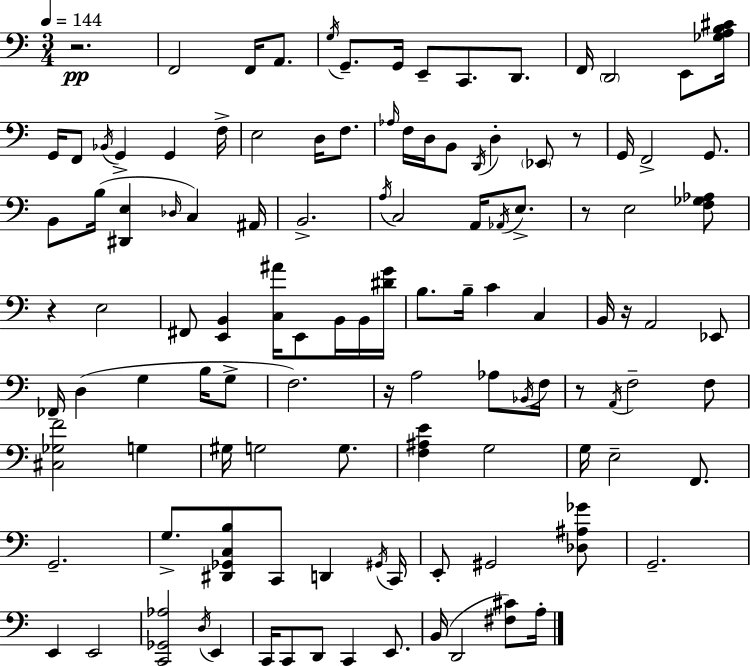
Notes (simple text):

R/h. F2/h F2/s A2/e. {G3/s} G2/e. G2/s E2/e C2/e. D2/e. F2/s D2/h E2/e [Gb3,A3,B3,C#4]/s G2/s F2/e {Bb2/s} G2/q G2/q F3/s E3/h D3/s F3/e. {Ab3/s} F3/s D3/s B2/e {D2/s} D3/q Eb2/e R/e G2/s F2/h G2/e. B2/e B3/s [D#2,E3]/q {Db3/s} C3/q A#2/s B2/h. {A3/s} C3/h A2/s {Ab2/s} E3/e. R/e E3/h [F3,Gb3,Ab3]/e R/q E3/h F#2/e [E2,B2]/q [C3,A#4]/s E2/e B2/s B2/s [D#4,G4]/s B3/e. B3/s C4/q C3/q B2/s R/s A2/h Eb2/e Fb2/s D3/q G3/q B3/s G3/e F3/h. R/s A3/h Ab3/e {Bb2/s} F3/s R/e {A2/s} F3/h F3/e [C#3,Gb3,F4]/h G3/q G#3/s G3/h G3/e. [F3,A#3,E4]/q G3/h G3/s E3/h F2/e. G2/h. G3/e. [D#2,Gb2,C3,B3]/e C2/e D2/q {G#2/s} C2/s E2/e G#2/h [Db3,A#3,Gb4]/e G2/h. E2/q E2/h [C2,Gb2,Ab3]/h {D3/s} E2/q C2/s C2/e D2/e C2/q E2/e. B2/s D2/h [F#3,C#4]/e A3/s